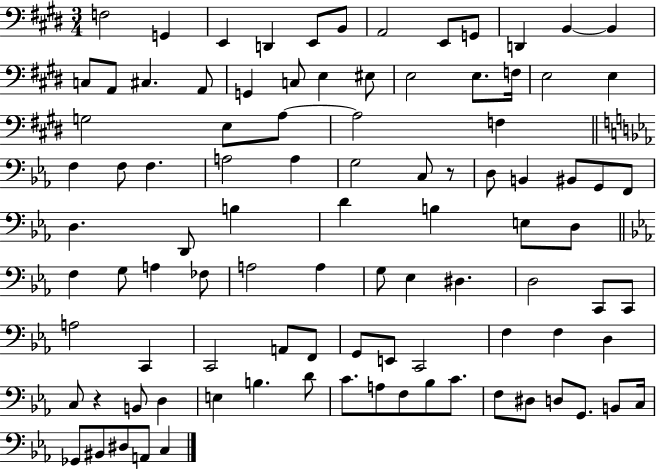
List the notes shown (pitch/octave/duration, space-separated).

F3/h G2/q E2/q D2/q E2/e B2/e A2/h E2/e G2/e D2/q B2/q B2/q C3/e A2/e C#3/q. A2/e G2/q C3/e E3/q E#3/e E3/h E3/e. F3/s E3/h E3/q G3/h E3/e A3/e A3/h F3/q F3/q F3/e F3/q. A3/h A3/q G3/h C3/e R/e D3/e B2/q B#2/e G2/e F2/e D3/q. D2/e B3/q D4/q B3/q E3/e D3/e F3/q G3/e A3/q Fb3/e A3/h A3/q G3/e Eb3/q D#3/q. D3/h C2/e C2/e A3/h C2/q C2/h A2/e F2/e G2/e E2/e C2/h F3/q F3/q D3/q C3/e R/q B2/e D3/q E3/q B3/q. D4/e C4/e. A3/e F3/e Bb3/e C4/e. F3/e D#3/e D3/e G2/e. B2/e C3/s Gb2/e B#2/e D#3/e A2/e C3/q